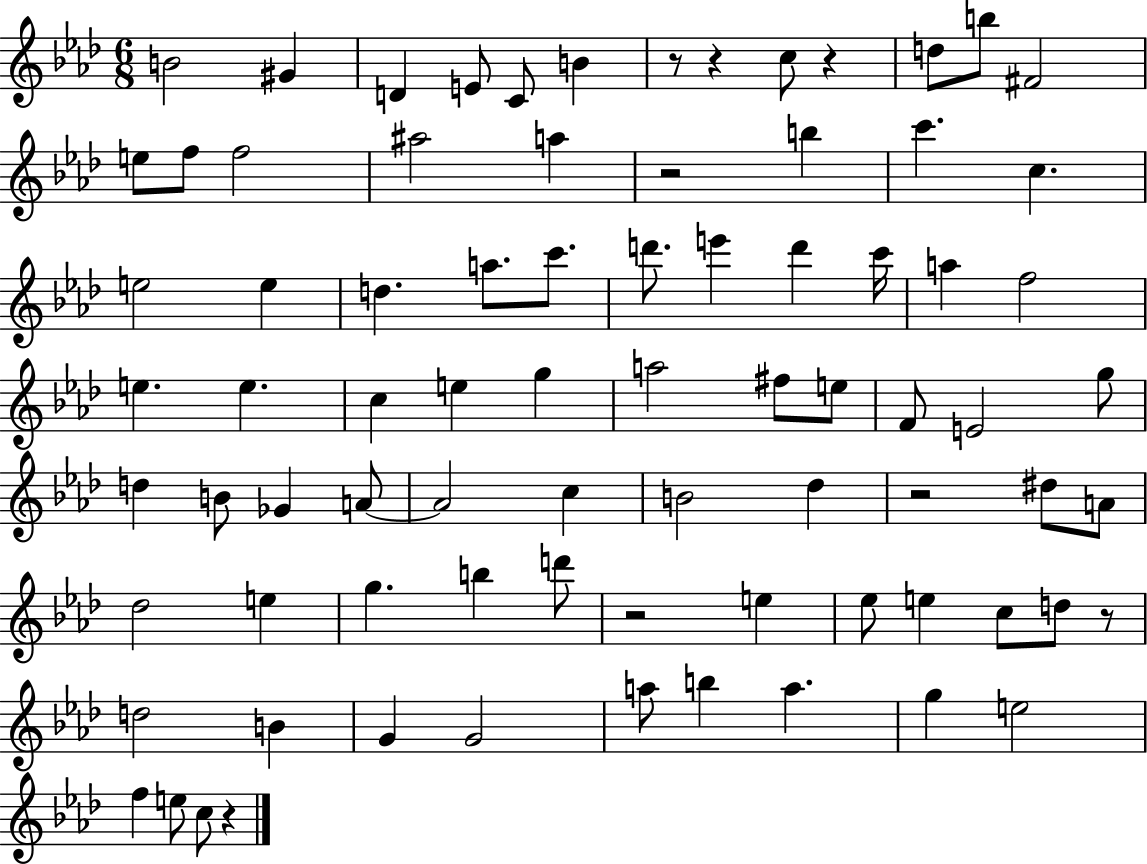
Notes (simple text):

B4/h G#4/q D4/q E4/e C4/e B4/q R/e R/q C5/e R/q D5/e B5/e F#4/h E5/e F5/e F5/h A#5/h A5/q R/h B5/q C6/q. C5/q. E5/h E5/q D5/q. A5/e. C6/e. D6/e. E6/q D6/q C6/s A5/q F5/h E5/q. E5/q. C5/q E5/q G5/q A5/h F#5/e E5/e F4/e E4/h G5/e D5/q B4/e Gb4/q A4/e A4/h C5/q B4/h Db5/q R/h D#5/e A4/e Db5/h E5/q G5/q. B5/q D6/e R/h E5/q Eb5/e E5/q C5/e D5/e R/e D5/h B4/q G4/q G4/h A5/e B5/q A5/q. G5/q E5/h F5/q E5/e C5/e R/q